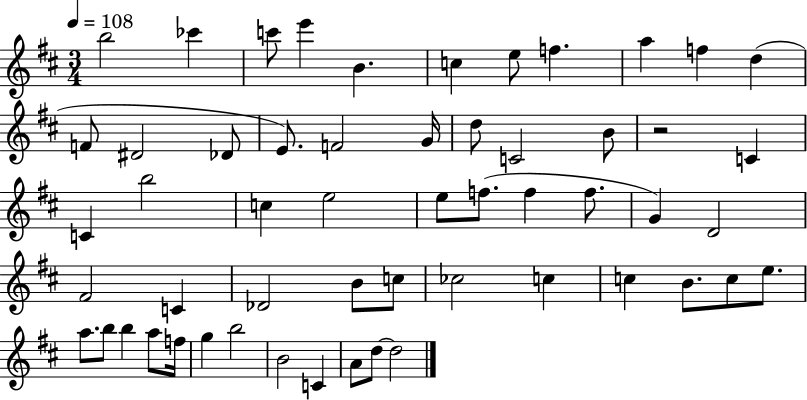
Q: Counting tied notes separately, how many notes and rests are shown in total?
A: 55